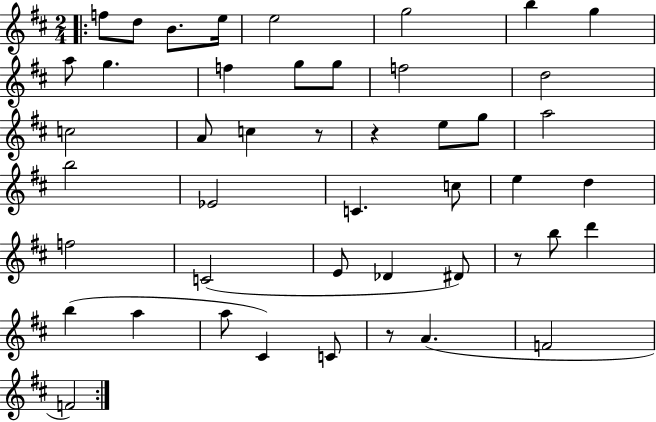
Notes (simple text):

F5/e D5/e B4/e. E5/s E5/h G5/h B5/q G5/q A5/e G5/q. F5/q G5/e G5/e F5/h D5/h C5/h A4/e C5/q R/e R/q E5/e G5/e A5/h B5/h Eb4/h C4/q. C5/e E5/q D5/q F5/h C4/h E4/e Db4/q D#4/e R/e B5/e D6/q B5/q A5/q A5/e C#4/q C4/e R/e A4/q. F4/h F4/h